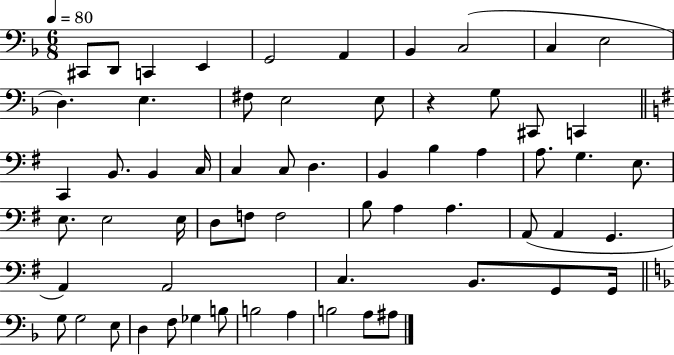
X:1
T:
M:6/8
L:1/8
Q:1/4=80
K:F clef=bass
^C,, D,, =C,,2 E,,2 | G,,4 A,,2 | B,,2 (C,4 | C,2 E,4 |
D,3) E,3 | ^F, E,4 E, | z2 G, ^C,, =C,,2 ||
K:G clef=bass
C,,2 B,,3/2 B,,2 C,/2 | C,2 C, D,3 | B,,2 B,2 A,2 | A,3/2 G,3 E,3/2 |
E,3/2 E,4 E,/2 | D, =F, =F,4 | B, A,2 A,3 | (A,, A,,2 G,,3 |
A,,2) A,,4 | C,3 B,,3/2 G,, G,,/2 ||
K:F clef=bass
G, G,4 E, | D,2 F, _G,2 =B, | =B,4 A,2 | =B,4 A, ^A, |]